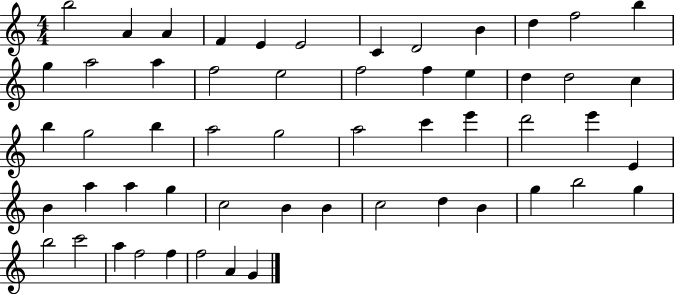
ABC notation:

X:1
T:
M:4/4
L:1/8
K:C
b4 A2 A2 | F2 E2 E4 | C2 D4 B2 | d2 f4 b2 |
g2 a4 a2 | f4 e4 | f4 f2 e2 | d2 d4 c2 |
b2 g4 b2 | a4 g4 | a4 c'2 e'2 | d'4 e'2 E2 |
B2 a2 a2 g2 | c4 B2 B2 | c4 d2 B2 | g2 b4 g2 |
b4 c'4 | a2 f4 f2 | f4 A2 G2 |]